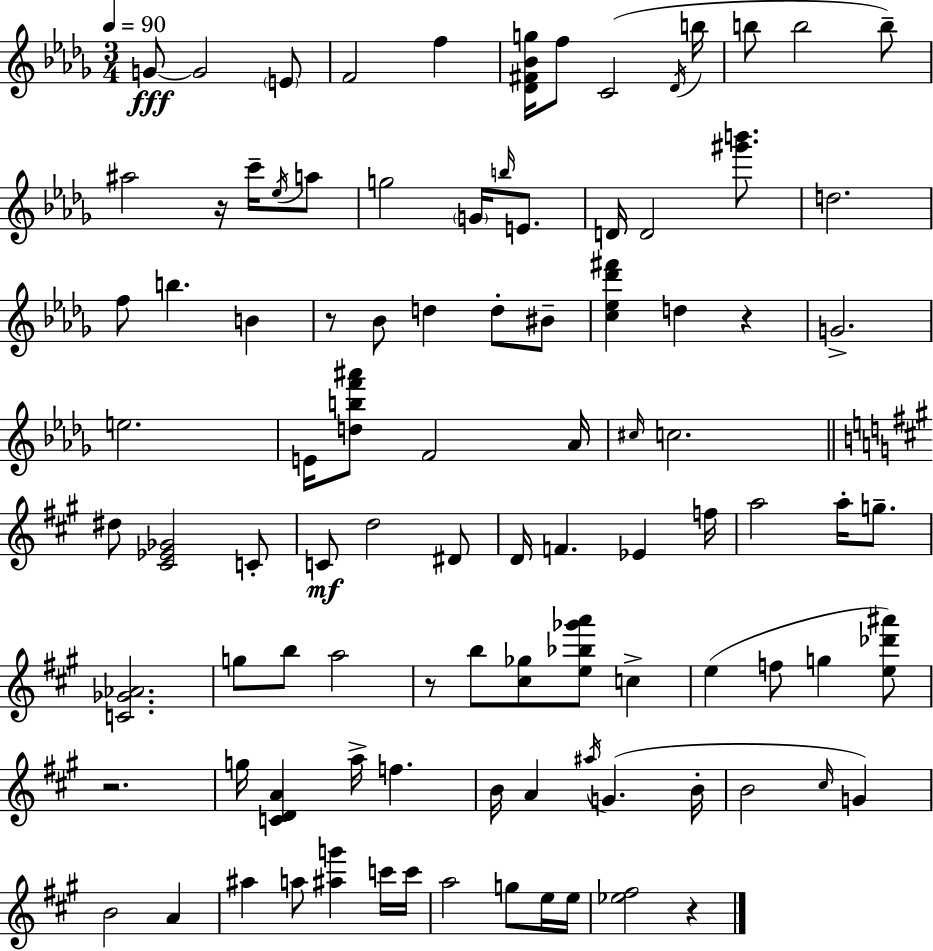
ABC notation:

X:1
T:
M:3/4
L:1/8
Q:1/4=90
K:Bbm
!fff!=G- =G4 =E | F4 f2 | [D^FB=g]/2 =f (C4 {/D/2} =b/2 | =b =b4 !tenuto!=b) |
^a4 z/2 !tenuto!c'/2 {/e/2} =a | =g4 =G/2 {=b/2} =E3/2 | =D/2 =D4 [^g'=b']3/2 | =d6 |
f =b3 =B2 | z B =d2 .=d !tenuto!^B | [ced'^f']2 =d2 z2 | !accent!=G6 |
=e6 | =E/2 [=d=bf'^a'] F4 _A/2 | {^c/2} =c6 ||
K:A
^d [C_E_G]4 .=C | !mf!=C d4 ^D | D/2 =F3 _E2 =f/2 | a4 .a/2 !tenuto!=g3/2 |
[=C_G_A]6 | =g b a4 | z b [c_g] [e_b_g'a'] !accent!=c2 | (e2 =f =g2 [e_d'^a']) |
z6 | =g/2 [=CDA]2 !accent!a/2 =f3 | B/2 A2 {/^a/2} (=G3 .B/2 | B4 {c/2} =G2) |
B4 A2 | ^a2 =a [^a=g']2 =c'/2 =c'/2 | a4 =g e/2 e/2 | [_ef]4 z2 |]